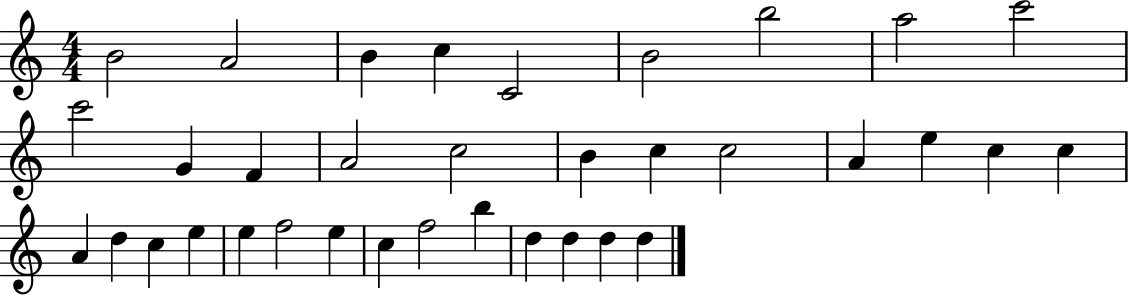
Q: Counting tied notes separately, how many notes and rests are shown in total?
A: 35